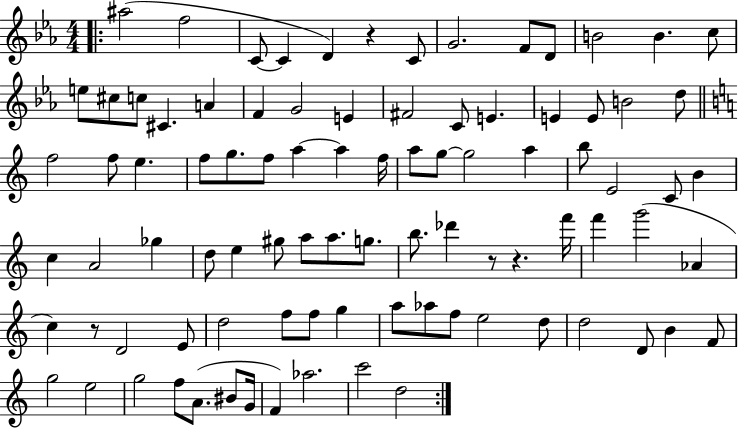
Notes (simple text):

A#5/h F5/h C4/e C4/q D4/q R/q C4/e G4/h. F4/e D4/e B4/h B4/q. C5/e E5/e C#5/e C5/e C#4/q. A4/q F4/q G4/h E4/q F#4/h C4/e E4/q. E4/q E4/e B4/h D5/e F5/h F5/e E5/q. F5/e G5/e. F5/e A5/q A5/q F5/s A5/e G5/e G5/h A5/q B5/e E4/h C4/e B4/q C5/q A4/h Gb5/q D5/e E5/q G#5/e A5/e A5/e. G5/e. B5/e. Db6/q R/e R/q. F6/s F6/q G6/h Ab4/q C5/q R/e D4/h E4/e D5/h F5/e F5/e G5/q A5/e Ab5/e F5/e E5/h D5/e D5/h D4/e B4/q F4/e G5/h E5/h G5/h F5/e A4/e. B#4/e G4/s F4/q Ab5/h. C6/h D5/h